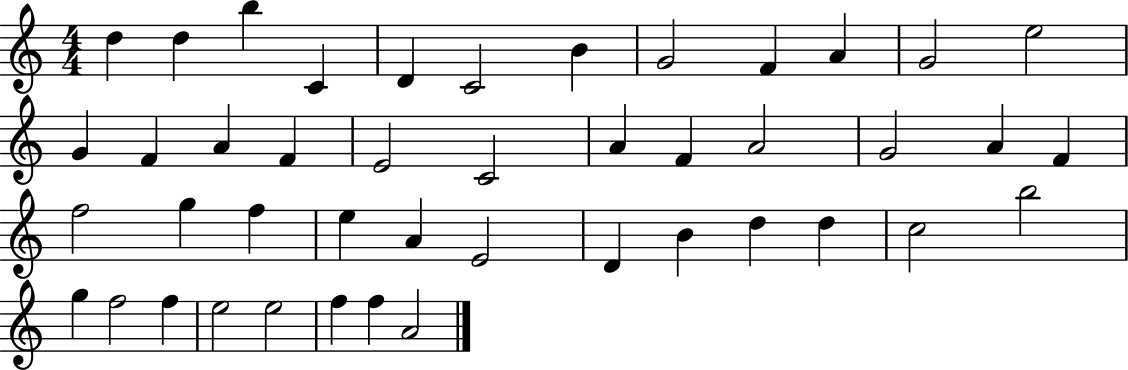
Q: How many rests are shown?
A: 0